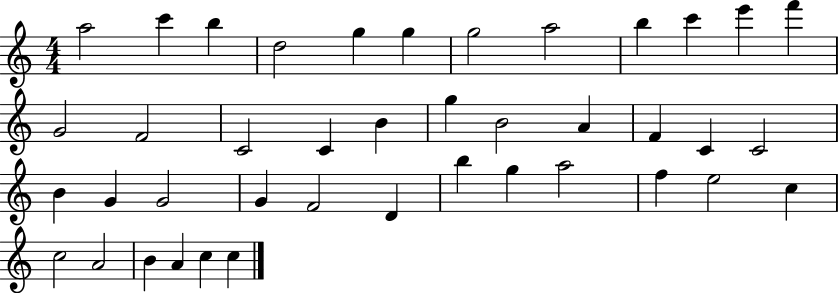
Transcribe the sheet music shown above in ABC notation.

X:1
T:
M:4/4
L:1/8
K:C
a4 c'2 b2 | d4 g2 g2 | g4 a4 | b2 c'2 e'2 f'2 |
G4 F4 | C4 C2 B2 | g2 B4 A2 | F2 C2 C4 |
B2 G2 G4 | G2 F4 D2 | b2 g2 a4 | f2 e4 c2 |
c4 A4 | B2 A2 c2 c2 |]